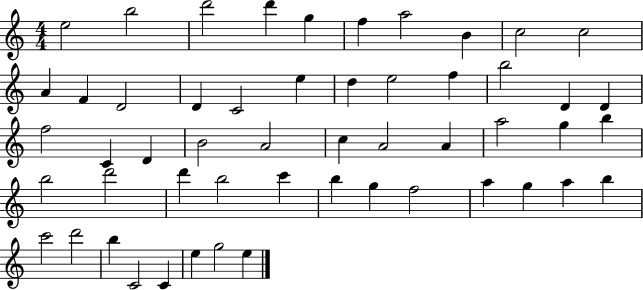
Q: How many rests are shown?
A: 0